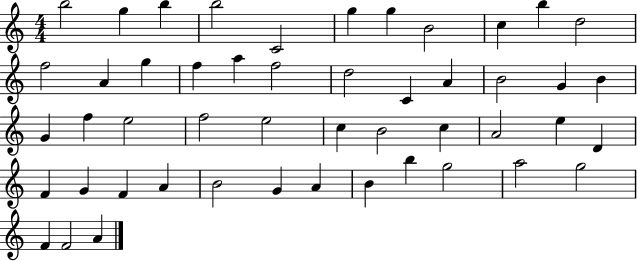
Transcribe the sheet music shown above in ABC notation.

X:1
T:
M:4/4
L:1/8
K:C
b4 g2 b2 | b4 C4 | g2 g2 B4 | c2 b2 d4 |
f4 A2 g2 | f2 a2 f4 | d4 C2 A2 | B4 G2 B2 |
G2 f2 e4 | f4 e4 | c2 B4 c2 | A4 e2 D2 |
F2 G2 F2 A2 | B4 G2 A2 | B2 b2 g4 | a4 g4 |
F2 F4 A2 |]